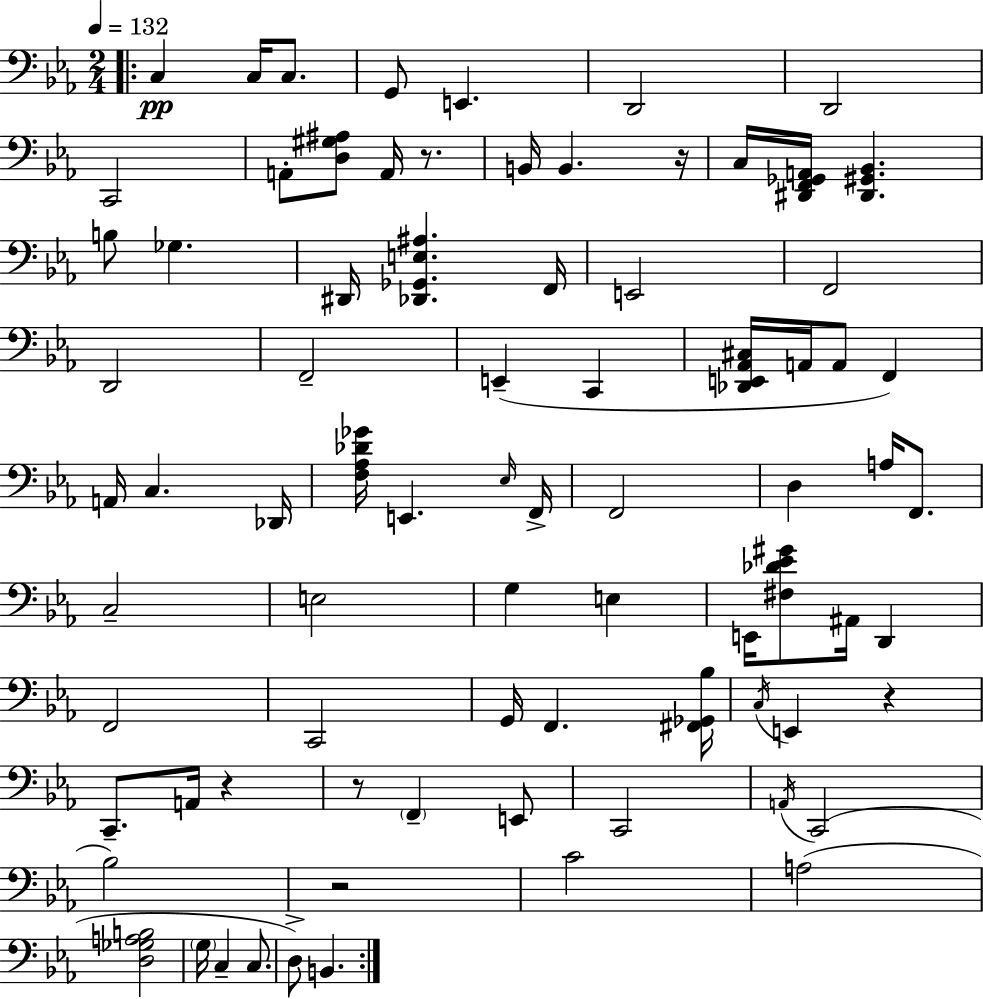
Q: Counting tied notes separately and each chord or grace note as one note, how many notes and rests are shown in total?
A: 79